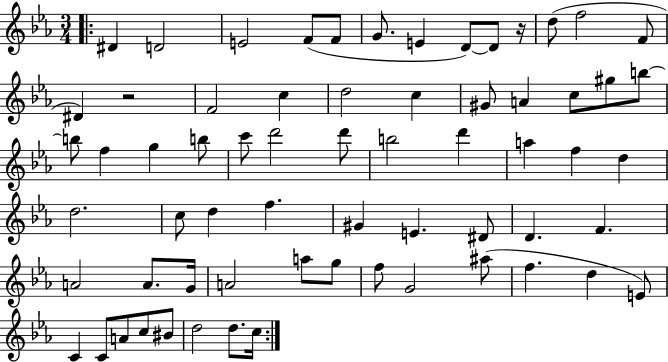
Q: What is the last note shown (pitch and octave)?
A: C5